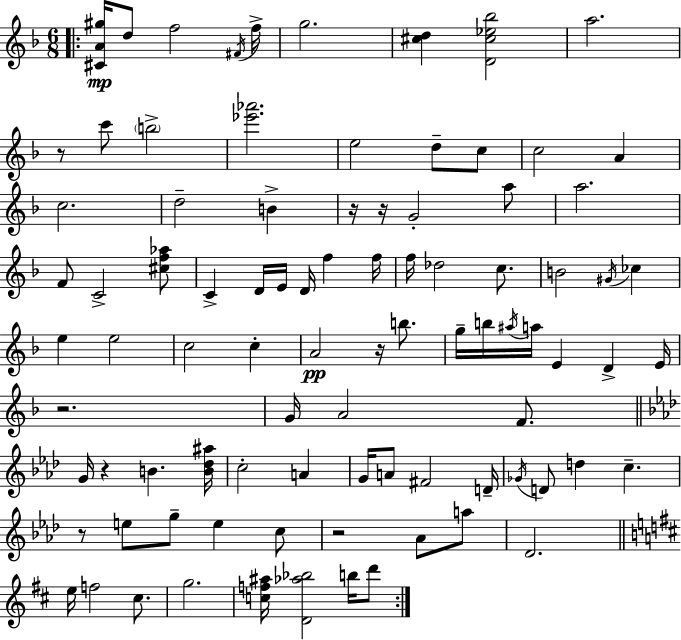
[C#4,A4,G#5]/s D5/e F5/h {F#4/s} F5/s G5/h. [C#5,D5]/q [D4,C#5,Eb5,Bb5]/h A5/h. R/e C6/e B5/h [Eb6,Ab6]/h. E5/h D5/e C5/e C5/h A4/q C5/h. D5/h B4/q R/s R/s G4/h A5/e A5/h. F4/e C4/h [C#5,F5,Ab5]/e C4/q D4/s E4/s D4/s F5/q F5/s F5/s Db5/h C5/e. B4/h {G#4/s} Cb5/q E5/q E5/h C5/h C5/q A4/h R/s B5/e. G5/s B5/s {A#5/s} A5/s E4/q D4/q E4/s R/h. G4/s A4/h F4/e. G4/s R/q B4/q. [B4,Db5,A#5]/s C5/h A4/q G4/s A4/e F#4/h D4/s {Gb4/s} D4/e D5/q C5/q. R/e E5/e G5/e E5/q C5/e R/h Ab4/e A5/e Db4/h. E5/s F5/h C#5/e. G5/h. [C5,F5,A#5]/s [D4,Ab5,Bb5]/h B5/s D6/e